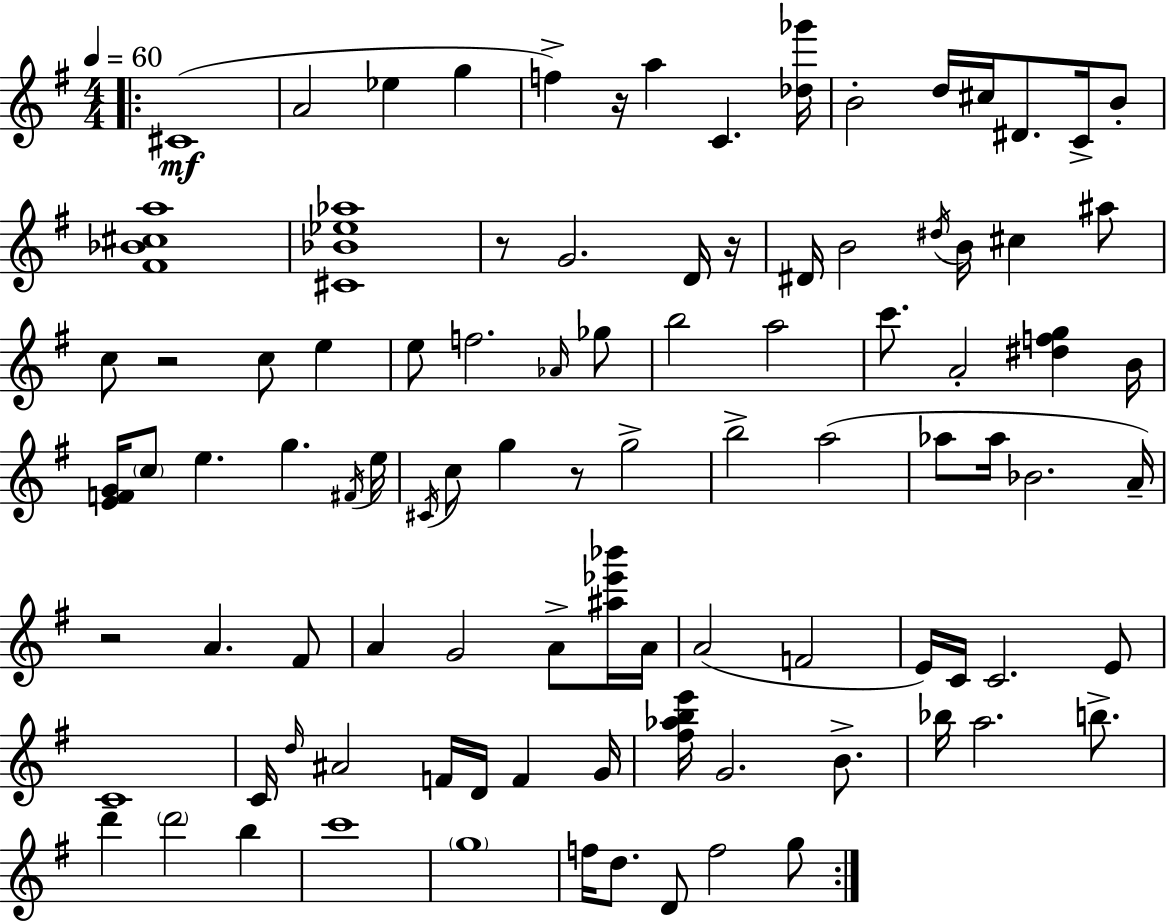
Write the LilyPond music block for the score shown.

{
  \clef treble
  \numericTimeSignature
  \time 4/4
  \key e \minor
  \tempo 4 = 60
  \repeat volta 2 { \bar ".|:" cis'1(\mf | a'2 ees''4 g''4 | f''4->) r16 a''4 c'4. <des'' ges'''>16 | b'2-. d''16 cis''16 dis'8. c'16-> b'8-. | \break <fis' bes' cis'' a''>1 | <cis' bes' ees'' aes''>1 | r8 g'2. d'16 r16 | dis'16 b'2 \acciaccatura { dis''16 } b'16 cis''4 ais''8 | \break c''8 r2 c''8 e''4 | e''8 f''2. \grace { aes'16 } ges''8 | b''2 a''2 | c'''8. a'2-. <dis'' f'' g''>4 b'16 | \break <e' f' g'>16 \parenthesize c''8 e''4. g''4. \acciaccatura { fis'16 } e''16 | \acciaccatura { cis'16 } c''8 g''4 r8 g''2-> | b''2-> a''2( | aes''8 aes''16 bes'2. a'16--) | \break r2 a'4. fis'8 | a'4 g'2 a'8-> <ais'' ees''' bes'''>16 a'16 | a'2( f'2 | e'16) c'16 c'2. e'8 | \break c'1 | c'16 \grace { d''16 } ais'2 f'16 d'16 f'4 g'16 | <fis'' aes'' b'' e'''>16 g'2. b'8.-> | bes''16 a''2. b''8.-> | \break d'''4-- \parenthesize d'''2 b''4 | c'''1 | \parenthesize g''1 | f''16 d''8. d'8 f''2 g''8 | \break }
}